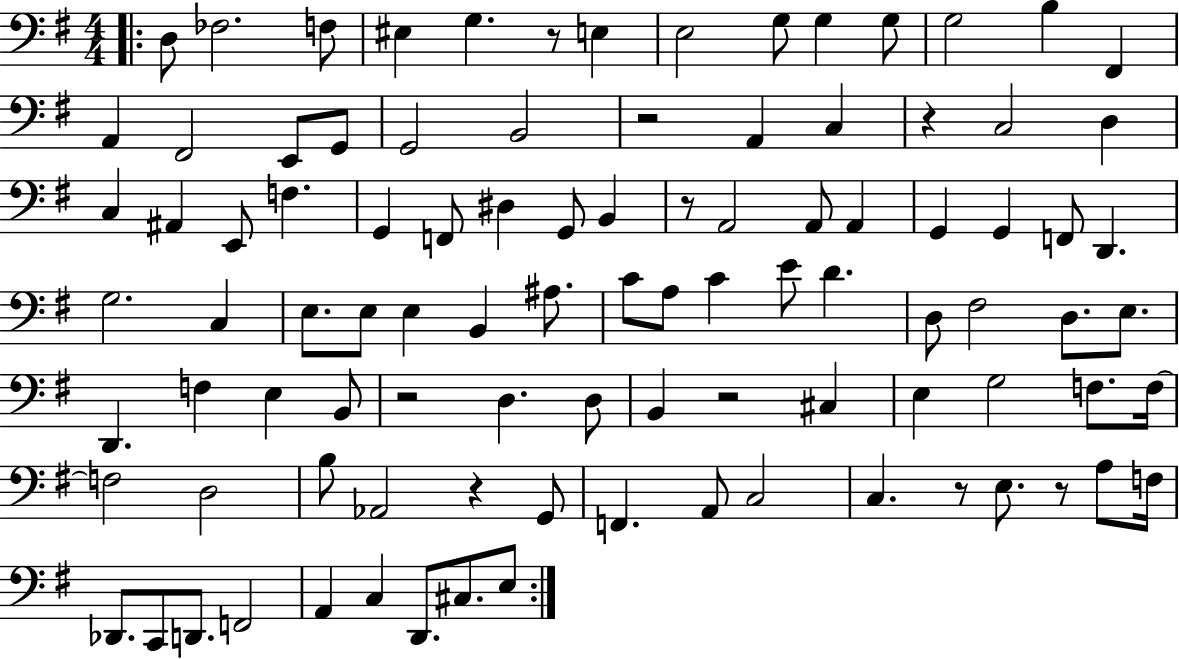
D3/e Fb3/h. F3/e E#3/q G3/q. R/e E3/q E3/h G3/e G3/q G3/e G3/h B3/q F#2/q A2/q F#2/h E2/e G2/e G2/h B2/h R/h A2/q C3/q R/q C3/h D3/q C3/q A#2/q E2/e F3/q. G2/q F2/e D#3/q G2/e B2/q R/e A2/h A2/e A2/q G2/q G2/q F2/e D2/q. G3/h. C3/q E3/e. E3/e E3/q B2/q A#3/e. C4/e A3/e C4/q E4/e D4/q. D3/e F#3/h D3/e. E3/e. D2/q. F3/q E3/q B2/e R/h D3/q. D3/e B2/q R/h C#3/q E3/q G3/h F3/e. F3/s F3/h D3/h B3/e Ab2/h R/q G2/e F2/q. A2/e C3/h C3/q. R/e E3/e. R/e A3/e F3/s Db2/e. C2/e D2/e. F2/h A2/q C3/q D2/e. C#3/e. E3/e